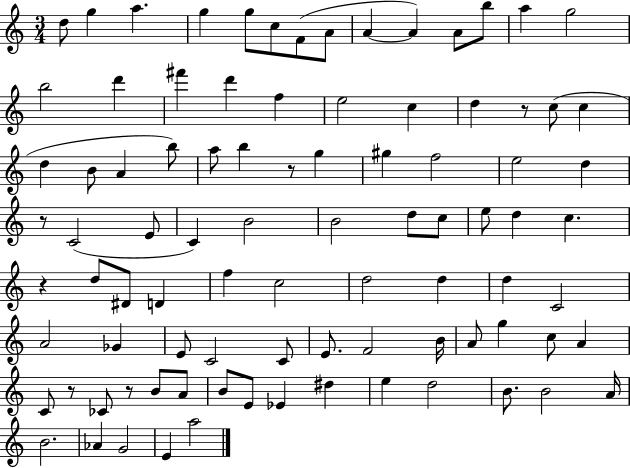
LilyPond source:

{
  \clef treble
  \numericTimeSignature
  \time 3/4
  \key c \major
  d''8 g''4 a''4. | g''4 g''8 c''8 f'8( a'8 | a'4~ a'4) a'8 b''8 | a''4 g''2 | \break b''2 d'''4 | fis'''4 d'''4 f''4 | e''2 c''4 | d''4 r8 c''8( c''4 | \break d''4 b'8 a'4 b''8) | a''8 b''4 r8 g''4 | gis''4 f''2 | e''2 d''4 | \break r8 c'2( e'8 | c'4) b'2 | b'2 d''8 c''8 | e''8 d''4 c''4. | \break r4 d''8 dis'8 d'4 | f''4 c''2 | d''2 d''4 | d''4 c'2 | \break a'2 ges'4 | e'8 c'2 c'8 | e'8. f'2 b'16 | a'8 g''4 c''8 a'4 | \break c'8 r8 ces'8 r8 b'8 a'8 | b'8 e'8 ees'4 dis''4 | e''4 d''2 | b'8. b'2 a'16 | \break b'2. | aes'4 g'2 | e'4 a''2 | \bar "|."
}